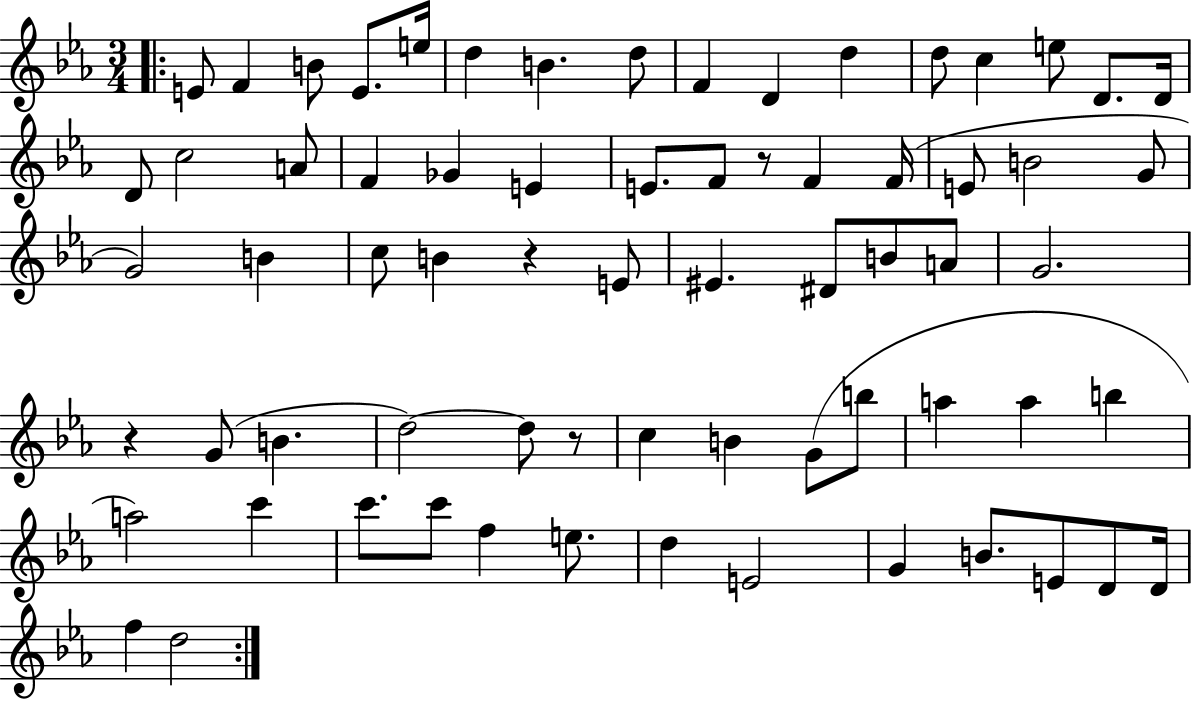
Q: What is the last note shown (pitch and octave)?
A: D5